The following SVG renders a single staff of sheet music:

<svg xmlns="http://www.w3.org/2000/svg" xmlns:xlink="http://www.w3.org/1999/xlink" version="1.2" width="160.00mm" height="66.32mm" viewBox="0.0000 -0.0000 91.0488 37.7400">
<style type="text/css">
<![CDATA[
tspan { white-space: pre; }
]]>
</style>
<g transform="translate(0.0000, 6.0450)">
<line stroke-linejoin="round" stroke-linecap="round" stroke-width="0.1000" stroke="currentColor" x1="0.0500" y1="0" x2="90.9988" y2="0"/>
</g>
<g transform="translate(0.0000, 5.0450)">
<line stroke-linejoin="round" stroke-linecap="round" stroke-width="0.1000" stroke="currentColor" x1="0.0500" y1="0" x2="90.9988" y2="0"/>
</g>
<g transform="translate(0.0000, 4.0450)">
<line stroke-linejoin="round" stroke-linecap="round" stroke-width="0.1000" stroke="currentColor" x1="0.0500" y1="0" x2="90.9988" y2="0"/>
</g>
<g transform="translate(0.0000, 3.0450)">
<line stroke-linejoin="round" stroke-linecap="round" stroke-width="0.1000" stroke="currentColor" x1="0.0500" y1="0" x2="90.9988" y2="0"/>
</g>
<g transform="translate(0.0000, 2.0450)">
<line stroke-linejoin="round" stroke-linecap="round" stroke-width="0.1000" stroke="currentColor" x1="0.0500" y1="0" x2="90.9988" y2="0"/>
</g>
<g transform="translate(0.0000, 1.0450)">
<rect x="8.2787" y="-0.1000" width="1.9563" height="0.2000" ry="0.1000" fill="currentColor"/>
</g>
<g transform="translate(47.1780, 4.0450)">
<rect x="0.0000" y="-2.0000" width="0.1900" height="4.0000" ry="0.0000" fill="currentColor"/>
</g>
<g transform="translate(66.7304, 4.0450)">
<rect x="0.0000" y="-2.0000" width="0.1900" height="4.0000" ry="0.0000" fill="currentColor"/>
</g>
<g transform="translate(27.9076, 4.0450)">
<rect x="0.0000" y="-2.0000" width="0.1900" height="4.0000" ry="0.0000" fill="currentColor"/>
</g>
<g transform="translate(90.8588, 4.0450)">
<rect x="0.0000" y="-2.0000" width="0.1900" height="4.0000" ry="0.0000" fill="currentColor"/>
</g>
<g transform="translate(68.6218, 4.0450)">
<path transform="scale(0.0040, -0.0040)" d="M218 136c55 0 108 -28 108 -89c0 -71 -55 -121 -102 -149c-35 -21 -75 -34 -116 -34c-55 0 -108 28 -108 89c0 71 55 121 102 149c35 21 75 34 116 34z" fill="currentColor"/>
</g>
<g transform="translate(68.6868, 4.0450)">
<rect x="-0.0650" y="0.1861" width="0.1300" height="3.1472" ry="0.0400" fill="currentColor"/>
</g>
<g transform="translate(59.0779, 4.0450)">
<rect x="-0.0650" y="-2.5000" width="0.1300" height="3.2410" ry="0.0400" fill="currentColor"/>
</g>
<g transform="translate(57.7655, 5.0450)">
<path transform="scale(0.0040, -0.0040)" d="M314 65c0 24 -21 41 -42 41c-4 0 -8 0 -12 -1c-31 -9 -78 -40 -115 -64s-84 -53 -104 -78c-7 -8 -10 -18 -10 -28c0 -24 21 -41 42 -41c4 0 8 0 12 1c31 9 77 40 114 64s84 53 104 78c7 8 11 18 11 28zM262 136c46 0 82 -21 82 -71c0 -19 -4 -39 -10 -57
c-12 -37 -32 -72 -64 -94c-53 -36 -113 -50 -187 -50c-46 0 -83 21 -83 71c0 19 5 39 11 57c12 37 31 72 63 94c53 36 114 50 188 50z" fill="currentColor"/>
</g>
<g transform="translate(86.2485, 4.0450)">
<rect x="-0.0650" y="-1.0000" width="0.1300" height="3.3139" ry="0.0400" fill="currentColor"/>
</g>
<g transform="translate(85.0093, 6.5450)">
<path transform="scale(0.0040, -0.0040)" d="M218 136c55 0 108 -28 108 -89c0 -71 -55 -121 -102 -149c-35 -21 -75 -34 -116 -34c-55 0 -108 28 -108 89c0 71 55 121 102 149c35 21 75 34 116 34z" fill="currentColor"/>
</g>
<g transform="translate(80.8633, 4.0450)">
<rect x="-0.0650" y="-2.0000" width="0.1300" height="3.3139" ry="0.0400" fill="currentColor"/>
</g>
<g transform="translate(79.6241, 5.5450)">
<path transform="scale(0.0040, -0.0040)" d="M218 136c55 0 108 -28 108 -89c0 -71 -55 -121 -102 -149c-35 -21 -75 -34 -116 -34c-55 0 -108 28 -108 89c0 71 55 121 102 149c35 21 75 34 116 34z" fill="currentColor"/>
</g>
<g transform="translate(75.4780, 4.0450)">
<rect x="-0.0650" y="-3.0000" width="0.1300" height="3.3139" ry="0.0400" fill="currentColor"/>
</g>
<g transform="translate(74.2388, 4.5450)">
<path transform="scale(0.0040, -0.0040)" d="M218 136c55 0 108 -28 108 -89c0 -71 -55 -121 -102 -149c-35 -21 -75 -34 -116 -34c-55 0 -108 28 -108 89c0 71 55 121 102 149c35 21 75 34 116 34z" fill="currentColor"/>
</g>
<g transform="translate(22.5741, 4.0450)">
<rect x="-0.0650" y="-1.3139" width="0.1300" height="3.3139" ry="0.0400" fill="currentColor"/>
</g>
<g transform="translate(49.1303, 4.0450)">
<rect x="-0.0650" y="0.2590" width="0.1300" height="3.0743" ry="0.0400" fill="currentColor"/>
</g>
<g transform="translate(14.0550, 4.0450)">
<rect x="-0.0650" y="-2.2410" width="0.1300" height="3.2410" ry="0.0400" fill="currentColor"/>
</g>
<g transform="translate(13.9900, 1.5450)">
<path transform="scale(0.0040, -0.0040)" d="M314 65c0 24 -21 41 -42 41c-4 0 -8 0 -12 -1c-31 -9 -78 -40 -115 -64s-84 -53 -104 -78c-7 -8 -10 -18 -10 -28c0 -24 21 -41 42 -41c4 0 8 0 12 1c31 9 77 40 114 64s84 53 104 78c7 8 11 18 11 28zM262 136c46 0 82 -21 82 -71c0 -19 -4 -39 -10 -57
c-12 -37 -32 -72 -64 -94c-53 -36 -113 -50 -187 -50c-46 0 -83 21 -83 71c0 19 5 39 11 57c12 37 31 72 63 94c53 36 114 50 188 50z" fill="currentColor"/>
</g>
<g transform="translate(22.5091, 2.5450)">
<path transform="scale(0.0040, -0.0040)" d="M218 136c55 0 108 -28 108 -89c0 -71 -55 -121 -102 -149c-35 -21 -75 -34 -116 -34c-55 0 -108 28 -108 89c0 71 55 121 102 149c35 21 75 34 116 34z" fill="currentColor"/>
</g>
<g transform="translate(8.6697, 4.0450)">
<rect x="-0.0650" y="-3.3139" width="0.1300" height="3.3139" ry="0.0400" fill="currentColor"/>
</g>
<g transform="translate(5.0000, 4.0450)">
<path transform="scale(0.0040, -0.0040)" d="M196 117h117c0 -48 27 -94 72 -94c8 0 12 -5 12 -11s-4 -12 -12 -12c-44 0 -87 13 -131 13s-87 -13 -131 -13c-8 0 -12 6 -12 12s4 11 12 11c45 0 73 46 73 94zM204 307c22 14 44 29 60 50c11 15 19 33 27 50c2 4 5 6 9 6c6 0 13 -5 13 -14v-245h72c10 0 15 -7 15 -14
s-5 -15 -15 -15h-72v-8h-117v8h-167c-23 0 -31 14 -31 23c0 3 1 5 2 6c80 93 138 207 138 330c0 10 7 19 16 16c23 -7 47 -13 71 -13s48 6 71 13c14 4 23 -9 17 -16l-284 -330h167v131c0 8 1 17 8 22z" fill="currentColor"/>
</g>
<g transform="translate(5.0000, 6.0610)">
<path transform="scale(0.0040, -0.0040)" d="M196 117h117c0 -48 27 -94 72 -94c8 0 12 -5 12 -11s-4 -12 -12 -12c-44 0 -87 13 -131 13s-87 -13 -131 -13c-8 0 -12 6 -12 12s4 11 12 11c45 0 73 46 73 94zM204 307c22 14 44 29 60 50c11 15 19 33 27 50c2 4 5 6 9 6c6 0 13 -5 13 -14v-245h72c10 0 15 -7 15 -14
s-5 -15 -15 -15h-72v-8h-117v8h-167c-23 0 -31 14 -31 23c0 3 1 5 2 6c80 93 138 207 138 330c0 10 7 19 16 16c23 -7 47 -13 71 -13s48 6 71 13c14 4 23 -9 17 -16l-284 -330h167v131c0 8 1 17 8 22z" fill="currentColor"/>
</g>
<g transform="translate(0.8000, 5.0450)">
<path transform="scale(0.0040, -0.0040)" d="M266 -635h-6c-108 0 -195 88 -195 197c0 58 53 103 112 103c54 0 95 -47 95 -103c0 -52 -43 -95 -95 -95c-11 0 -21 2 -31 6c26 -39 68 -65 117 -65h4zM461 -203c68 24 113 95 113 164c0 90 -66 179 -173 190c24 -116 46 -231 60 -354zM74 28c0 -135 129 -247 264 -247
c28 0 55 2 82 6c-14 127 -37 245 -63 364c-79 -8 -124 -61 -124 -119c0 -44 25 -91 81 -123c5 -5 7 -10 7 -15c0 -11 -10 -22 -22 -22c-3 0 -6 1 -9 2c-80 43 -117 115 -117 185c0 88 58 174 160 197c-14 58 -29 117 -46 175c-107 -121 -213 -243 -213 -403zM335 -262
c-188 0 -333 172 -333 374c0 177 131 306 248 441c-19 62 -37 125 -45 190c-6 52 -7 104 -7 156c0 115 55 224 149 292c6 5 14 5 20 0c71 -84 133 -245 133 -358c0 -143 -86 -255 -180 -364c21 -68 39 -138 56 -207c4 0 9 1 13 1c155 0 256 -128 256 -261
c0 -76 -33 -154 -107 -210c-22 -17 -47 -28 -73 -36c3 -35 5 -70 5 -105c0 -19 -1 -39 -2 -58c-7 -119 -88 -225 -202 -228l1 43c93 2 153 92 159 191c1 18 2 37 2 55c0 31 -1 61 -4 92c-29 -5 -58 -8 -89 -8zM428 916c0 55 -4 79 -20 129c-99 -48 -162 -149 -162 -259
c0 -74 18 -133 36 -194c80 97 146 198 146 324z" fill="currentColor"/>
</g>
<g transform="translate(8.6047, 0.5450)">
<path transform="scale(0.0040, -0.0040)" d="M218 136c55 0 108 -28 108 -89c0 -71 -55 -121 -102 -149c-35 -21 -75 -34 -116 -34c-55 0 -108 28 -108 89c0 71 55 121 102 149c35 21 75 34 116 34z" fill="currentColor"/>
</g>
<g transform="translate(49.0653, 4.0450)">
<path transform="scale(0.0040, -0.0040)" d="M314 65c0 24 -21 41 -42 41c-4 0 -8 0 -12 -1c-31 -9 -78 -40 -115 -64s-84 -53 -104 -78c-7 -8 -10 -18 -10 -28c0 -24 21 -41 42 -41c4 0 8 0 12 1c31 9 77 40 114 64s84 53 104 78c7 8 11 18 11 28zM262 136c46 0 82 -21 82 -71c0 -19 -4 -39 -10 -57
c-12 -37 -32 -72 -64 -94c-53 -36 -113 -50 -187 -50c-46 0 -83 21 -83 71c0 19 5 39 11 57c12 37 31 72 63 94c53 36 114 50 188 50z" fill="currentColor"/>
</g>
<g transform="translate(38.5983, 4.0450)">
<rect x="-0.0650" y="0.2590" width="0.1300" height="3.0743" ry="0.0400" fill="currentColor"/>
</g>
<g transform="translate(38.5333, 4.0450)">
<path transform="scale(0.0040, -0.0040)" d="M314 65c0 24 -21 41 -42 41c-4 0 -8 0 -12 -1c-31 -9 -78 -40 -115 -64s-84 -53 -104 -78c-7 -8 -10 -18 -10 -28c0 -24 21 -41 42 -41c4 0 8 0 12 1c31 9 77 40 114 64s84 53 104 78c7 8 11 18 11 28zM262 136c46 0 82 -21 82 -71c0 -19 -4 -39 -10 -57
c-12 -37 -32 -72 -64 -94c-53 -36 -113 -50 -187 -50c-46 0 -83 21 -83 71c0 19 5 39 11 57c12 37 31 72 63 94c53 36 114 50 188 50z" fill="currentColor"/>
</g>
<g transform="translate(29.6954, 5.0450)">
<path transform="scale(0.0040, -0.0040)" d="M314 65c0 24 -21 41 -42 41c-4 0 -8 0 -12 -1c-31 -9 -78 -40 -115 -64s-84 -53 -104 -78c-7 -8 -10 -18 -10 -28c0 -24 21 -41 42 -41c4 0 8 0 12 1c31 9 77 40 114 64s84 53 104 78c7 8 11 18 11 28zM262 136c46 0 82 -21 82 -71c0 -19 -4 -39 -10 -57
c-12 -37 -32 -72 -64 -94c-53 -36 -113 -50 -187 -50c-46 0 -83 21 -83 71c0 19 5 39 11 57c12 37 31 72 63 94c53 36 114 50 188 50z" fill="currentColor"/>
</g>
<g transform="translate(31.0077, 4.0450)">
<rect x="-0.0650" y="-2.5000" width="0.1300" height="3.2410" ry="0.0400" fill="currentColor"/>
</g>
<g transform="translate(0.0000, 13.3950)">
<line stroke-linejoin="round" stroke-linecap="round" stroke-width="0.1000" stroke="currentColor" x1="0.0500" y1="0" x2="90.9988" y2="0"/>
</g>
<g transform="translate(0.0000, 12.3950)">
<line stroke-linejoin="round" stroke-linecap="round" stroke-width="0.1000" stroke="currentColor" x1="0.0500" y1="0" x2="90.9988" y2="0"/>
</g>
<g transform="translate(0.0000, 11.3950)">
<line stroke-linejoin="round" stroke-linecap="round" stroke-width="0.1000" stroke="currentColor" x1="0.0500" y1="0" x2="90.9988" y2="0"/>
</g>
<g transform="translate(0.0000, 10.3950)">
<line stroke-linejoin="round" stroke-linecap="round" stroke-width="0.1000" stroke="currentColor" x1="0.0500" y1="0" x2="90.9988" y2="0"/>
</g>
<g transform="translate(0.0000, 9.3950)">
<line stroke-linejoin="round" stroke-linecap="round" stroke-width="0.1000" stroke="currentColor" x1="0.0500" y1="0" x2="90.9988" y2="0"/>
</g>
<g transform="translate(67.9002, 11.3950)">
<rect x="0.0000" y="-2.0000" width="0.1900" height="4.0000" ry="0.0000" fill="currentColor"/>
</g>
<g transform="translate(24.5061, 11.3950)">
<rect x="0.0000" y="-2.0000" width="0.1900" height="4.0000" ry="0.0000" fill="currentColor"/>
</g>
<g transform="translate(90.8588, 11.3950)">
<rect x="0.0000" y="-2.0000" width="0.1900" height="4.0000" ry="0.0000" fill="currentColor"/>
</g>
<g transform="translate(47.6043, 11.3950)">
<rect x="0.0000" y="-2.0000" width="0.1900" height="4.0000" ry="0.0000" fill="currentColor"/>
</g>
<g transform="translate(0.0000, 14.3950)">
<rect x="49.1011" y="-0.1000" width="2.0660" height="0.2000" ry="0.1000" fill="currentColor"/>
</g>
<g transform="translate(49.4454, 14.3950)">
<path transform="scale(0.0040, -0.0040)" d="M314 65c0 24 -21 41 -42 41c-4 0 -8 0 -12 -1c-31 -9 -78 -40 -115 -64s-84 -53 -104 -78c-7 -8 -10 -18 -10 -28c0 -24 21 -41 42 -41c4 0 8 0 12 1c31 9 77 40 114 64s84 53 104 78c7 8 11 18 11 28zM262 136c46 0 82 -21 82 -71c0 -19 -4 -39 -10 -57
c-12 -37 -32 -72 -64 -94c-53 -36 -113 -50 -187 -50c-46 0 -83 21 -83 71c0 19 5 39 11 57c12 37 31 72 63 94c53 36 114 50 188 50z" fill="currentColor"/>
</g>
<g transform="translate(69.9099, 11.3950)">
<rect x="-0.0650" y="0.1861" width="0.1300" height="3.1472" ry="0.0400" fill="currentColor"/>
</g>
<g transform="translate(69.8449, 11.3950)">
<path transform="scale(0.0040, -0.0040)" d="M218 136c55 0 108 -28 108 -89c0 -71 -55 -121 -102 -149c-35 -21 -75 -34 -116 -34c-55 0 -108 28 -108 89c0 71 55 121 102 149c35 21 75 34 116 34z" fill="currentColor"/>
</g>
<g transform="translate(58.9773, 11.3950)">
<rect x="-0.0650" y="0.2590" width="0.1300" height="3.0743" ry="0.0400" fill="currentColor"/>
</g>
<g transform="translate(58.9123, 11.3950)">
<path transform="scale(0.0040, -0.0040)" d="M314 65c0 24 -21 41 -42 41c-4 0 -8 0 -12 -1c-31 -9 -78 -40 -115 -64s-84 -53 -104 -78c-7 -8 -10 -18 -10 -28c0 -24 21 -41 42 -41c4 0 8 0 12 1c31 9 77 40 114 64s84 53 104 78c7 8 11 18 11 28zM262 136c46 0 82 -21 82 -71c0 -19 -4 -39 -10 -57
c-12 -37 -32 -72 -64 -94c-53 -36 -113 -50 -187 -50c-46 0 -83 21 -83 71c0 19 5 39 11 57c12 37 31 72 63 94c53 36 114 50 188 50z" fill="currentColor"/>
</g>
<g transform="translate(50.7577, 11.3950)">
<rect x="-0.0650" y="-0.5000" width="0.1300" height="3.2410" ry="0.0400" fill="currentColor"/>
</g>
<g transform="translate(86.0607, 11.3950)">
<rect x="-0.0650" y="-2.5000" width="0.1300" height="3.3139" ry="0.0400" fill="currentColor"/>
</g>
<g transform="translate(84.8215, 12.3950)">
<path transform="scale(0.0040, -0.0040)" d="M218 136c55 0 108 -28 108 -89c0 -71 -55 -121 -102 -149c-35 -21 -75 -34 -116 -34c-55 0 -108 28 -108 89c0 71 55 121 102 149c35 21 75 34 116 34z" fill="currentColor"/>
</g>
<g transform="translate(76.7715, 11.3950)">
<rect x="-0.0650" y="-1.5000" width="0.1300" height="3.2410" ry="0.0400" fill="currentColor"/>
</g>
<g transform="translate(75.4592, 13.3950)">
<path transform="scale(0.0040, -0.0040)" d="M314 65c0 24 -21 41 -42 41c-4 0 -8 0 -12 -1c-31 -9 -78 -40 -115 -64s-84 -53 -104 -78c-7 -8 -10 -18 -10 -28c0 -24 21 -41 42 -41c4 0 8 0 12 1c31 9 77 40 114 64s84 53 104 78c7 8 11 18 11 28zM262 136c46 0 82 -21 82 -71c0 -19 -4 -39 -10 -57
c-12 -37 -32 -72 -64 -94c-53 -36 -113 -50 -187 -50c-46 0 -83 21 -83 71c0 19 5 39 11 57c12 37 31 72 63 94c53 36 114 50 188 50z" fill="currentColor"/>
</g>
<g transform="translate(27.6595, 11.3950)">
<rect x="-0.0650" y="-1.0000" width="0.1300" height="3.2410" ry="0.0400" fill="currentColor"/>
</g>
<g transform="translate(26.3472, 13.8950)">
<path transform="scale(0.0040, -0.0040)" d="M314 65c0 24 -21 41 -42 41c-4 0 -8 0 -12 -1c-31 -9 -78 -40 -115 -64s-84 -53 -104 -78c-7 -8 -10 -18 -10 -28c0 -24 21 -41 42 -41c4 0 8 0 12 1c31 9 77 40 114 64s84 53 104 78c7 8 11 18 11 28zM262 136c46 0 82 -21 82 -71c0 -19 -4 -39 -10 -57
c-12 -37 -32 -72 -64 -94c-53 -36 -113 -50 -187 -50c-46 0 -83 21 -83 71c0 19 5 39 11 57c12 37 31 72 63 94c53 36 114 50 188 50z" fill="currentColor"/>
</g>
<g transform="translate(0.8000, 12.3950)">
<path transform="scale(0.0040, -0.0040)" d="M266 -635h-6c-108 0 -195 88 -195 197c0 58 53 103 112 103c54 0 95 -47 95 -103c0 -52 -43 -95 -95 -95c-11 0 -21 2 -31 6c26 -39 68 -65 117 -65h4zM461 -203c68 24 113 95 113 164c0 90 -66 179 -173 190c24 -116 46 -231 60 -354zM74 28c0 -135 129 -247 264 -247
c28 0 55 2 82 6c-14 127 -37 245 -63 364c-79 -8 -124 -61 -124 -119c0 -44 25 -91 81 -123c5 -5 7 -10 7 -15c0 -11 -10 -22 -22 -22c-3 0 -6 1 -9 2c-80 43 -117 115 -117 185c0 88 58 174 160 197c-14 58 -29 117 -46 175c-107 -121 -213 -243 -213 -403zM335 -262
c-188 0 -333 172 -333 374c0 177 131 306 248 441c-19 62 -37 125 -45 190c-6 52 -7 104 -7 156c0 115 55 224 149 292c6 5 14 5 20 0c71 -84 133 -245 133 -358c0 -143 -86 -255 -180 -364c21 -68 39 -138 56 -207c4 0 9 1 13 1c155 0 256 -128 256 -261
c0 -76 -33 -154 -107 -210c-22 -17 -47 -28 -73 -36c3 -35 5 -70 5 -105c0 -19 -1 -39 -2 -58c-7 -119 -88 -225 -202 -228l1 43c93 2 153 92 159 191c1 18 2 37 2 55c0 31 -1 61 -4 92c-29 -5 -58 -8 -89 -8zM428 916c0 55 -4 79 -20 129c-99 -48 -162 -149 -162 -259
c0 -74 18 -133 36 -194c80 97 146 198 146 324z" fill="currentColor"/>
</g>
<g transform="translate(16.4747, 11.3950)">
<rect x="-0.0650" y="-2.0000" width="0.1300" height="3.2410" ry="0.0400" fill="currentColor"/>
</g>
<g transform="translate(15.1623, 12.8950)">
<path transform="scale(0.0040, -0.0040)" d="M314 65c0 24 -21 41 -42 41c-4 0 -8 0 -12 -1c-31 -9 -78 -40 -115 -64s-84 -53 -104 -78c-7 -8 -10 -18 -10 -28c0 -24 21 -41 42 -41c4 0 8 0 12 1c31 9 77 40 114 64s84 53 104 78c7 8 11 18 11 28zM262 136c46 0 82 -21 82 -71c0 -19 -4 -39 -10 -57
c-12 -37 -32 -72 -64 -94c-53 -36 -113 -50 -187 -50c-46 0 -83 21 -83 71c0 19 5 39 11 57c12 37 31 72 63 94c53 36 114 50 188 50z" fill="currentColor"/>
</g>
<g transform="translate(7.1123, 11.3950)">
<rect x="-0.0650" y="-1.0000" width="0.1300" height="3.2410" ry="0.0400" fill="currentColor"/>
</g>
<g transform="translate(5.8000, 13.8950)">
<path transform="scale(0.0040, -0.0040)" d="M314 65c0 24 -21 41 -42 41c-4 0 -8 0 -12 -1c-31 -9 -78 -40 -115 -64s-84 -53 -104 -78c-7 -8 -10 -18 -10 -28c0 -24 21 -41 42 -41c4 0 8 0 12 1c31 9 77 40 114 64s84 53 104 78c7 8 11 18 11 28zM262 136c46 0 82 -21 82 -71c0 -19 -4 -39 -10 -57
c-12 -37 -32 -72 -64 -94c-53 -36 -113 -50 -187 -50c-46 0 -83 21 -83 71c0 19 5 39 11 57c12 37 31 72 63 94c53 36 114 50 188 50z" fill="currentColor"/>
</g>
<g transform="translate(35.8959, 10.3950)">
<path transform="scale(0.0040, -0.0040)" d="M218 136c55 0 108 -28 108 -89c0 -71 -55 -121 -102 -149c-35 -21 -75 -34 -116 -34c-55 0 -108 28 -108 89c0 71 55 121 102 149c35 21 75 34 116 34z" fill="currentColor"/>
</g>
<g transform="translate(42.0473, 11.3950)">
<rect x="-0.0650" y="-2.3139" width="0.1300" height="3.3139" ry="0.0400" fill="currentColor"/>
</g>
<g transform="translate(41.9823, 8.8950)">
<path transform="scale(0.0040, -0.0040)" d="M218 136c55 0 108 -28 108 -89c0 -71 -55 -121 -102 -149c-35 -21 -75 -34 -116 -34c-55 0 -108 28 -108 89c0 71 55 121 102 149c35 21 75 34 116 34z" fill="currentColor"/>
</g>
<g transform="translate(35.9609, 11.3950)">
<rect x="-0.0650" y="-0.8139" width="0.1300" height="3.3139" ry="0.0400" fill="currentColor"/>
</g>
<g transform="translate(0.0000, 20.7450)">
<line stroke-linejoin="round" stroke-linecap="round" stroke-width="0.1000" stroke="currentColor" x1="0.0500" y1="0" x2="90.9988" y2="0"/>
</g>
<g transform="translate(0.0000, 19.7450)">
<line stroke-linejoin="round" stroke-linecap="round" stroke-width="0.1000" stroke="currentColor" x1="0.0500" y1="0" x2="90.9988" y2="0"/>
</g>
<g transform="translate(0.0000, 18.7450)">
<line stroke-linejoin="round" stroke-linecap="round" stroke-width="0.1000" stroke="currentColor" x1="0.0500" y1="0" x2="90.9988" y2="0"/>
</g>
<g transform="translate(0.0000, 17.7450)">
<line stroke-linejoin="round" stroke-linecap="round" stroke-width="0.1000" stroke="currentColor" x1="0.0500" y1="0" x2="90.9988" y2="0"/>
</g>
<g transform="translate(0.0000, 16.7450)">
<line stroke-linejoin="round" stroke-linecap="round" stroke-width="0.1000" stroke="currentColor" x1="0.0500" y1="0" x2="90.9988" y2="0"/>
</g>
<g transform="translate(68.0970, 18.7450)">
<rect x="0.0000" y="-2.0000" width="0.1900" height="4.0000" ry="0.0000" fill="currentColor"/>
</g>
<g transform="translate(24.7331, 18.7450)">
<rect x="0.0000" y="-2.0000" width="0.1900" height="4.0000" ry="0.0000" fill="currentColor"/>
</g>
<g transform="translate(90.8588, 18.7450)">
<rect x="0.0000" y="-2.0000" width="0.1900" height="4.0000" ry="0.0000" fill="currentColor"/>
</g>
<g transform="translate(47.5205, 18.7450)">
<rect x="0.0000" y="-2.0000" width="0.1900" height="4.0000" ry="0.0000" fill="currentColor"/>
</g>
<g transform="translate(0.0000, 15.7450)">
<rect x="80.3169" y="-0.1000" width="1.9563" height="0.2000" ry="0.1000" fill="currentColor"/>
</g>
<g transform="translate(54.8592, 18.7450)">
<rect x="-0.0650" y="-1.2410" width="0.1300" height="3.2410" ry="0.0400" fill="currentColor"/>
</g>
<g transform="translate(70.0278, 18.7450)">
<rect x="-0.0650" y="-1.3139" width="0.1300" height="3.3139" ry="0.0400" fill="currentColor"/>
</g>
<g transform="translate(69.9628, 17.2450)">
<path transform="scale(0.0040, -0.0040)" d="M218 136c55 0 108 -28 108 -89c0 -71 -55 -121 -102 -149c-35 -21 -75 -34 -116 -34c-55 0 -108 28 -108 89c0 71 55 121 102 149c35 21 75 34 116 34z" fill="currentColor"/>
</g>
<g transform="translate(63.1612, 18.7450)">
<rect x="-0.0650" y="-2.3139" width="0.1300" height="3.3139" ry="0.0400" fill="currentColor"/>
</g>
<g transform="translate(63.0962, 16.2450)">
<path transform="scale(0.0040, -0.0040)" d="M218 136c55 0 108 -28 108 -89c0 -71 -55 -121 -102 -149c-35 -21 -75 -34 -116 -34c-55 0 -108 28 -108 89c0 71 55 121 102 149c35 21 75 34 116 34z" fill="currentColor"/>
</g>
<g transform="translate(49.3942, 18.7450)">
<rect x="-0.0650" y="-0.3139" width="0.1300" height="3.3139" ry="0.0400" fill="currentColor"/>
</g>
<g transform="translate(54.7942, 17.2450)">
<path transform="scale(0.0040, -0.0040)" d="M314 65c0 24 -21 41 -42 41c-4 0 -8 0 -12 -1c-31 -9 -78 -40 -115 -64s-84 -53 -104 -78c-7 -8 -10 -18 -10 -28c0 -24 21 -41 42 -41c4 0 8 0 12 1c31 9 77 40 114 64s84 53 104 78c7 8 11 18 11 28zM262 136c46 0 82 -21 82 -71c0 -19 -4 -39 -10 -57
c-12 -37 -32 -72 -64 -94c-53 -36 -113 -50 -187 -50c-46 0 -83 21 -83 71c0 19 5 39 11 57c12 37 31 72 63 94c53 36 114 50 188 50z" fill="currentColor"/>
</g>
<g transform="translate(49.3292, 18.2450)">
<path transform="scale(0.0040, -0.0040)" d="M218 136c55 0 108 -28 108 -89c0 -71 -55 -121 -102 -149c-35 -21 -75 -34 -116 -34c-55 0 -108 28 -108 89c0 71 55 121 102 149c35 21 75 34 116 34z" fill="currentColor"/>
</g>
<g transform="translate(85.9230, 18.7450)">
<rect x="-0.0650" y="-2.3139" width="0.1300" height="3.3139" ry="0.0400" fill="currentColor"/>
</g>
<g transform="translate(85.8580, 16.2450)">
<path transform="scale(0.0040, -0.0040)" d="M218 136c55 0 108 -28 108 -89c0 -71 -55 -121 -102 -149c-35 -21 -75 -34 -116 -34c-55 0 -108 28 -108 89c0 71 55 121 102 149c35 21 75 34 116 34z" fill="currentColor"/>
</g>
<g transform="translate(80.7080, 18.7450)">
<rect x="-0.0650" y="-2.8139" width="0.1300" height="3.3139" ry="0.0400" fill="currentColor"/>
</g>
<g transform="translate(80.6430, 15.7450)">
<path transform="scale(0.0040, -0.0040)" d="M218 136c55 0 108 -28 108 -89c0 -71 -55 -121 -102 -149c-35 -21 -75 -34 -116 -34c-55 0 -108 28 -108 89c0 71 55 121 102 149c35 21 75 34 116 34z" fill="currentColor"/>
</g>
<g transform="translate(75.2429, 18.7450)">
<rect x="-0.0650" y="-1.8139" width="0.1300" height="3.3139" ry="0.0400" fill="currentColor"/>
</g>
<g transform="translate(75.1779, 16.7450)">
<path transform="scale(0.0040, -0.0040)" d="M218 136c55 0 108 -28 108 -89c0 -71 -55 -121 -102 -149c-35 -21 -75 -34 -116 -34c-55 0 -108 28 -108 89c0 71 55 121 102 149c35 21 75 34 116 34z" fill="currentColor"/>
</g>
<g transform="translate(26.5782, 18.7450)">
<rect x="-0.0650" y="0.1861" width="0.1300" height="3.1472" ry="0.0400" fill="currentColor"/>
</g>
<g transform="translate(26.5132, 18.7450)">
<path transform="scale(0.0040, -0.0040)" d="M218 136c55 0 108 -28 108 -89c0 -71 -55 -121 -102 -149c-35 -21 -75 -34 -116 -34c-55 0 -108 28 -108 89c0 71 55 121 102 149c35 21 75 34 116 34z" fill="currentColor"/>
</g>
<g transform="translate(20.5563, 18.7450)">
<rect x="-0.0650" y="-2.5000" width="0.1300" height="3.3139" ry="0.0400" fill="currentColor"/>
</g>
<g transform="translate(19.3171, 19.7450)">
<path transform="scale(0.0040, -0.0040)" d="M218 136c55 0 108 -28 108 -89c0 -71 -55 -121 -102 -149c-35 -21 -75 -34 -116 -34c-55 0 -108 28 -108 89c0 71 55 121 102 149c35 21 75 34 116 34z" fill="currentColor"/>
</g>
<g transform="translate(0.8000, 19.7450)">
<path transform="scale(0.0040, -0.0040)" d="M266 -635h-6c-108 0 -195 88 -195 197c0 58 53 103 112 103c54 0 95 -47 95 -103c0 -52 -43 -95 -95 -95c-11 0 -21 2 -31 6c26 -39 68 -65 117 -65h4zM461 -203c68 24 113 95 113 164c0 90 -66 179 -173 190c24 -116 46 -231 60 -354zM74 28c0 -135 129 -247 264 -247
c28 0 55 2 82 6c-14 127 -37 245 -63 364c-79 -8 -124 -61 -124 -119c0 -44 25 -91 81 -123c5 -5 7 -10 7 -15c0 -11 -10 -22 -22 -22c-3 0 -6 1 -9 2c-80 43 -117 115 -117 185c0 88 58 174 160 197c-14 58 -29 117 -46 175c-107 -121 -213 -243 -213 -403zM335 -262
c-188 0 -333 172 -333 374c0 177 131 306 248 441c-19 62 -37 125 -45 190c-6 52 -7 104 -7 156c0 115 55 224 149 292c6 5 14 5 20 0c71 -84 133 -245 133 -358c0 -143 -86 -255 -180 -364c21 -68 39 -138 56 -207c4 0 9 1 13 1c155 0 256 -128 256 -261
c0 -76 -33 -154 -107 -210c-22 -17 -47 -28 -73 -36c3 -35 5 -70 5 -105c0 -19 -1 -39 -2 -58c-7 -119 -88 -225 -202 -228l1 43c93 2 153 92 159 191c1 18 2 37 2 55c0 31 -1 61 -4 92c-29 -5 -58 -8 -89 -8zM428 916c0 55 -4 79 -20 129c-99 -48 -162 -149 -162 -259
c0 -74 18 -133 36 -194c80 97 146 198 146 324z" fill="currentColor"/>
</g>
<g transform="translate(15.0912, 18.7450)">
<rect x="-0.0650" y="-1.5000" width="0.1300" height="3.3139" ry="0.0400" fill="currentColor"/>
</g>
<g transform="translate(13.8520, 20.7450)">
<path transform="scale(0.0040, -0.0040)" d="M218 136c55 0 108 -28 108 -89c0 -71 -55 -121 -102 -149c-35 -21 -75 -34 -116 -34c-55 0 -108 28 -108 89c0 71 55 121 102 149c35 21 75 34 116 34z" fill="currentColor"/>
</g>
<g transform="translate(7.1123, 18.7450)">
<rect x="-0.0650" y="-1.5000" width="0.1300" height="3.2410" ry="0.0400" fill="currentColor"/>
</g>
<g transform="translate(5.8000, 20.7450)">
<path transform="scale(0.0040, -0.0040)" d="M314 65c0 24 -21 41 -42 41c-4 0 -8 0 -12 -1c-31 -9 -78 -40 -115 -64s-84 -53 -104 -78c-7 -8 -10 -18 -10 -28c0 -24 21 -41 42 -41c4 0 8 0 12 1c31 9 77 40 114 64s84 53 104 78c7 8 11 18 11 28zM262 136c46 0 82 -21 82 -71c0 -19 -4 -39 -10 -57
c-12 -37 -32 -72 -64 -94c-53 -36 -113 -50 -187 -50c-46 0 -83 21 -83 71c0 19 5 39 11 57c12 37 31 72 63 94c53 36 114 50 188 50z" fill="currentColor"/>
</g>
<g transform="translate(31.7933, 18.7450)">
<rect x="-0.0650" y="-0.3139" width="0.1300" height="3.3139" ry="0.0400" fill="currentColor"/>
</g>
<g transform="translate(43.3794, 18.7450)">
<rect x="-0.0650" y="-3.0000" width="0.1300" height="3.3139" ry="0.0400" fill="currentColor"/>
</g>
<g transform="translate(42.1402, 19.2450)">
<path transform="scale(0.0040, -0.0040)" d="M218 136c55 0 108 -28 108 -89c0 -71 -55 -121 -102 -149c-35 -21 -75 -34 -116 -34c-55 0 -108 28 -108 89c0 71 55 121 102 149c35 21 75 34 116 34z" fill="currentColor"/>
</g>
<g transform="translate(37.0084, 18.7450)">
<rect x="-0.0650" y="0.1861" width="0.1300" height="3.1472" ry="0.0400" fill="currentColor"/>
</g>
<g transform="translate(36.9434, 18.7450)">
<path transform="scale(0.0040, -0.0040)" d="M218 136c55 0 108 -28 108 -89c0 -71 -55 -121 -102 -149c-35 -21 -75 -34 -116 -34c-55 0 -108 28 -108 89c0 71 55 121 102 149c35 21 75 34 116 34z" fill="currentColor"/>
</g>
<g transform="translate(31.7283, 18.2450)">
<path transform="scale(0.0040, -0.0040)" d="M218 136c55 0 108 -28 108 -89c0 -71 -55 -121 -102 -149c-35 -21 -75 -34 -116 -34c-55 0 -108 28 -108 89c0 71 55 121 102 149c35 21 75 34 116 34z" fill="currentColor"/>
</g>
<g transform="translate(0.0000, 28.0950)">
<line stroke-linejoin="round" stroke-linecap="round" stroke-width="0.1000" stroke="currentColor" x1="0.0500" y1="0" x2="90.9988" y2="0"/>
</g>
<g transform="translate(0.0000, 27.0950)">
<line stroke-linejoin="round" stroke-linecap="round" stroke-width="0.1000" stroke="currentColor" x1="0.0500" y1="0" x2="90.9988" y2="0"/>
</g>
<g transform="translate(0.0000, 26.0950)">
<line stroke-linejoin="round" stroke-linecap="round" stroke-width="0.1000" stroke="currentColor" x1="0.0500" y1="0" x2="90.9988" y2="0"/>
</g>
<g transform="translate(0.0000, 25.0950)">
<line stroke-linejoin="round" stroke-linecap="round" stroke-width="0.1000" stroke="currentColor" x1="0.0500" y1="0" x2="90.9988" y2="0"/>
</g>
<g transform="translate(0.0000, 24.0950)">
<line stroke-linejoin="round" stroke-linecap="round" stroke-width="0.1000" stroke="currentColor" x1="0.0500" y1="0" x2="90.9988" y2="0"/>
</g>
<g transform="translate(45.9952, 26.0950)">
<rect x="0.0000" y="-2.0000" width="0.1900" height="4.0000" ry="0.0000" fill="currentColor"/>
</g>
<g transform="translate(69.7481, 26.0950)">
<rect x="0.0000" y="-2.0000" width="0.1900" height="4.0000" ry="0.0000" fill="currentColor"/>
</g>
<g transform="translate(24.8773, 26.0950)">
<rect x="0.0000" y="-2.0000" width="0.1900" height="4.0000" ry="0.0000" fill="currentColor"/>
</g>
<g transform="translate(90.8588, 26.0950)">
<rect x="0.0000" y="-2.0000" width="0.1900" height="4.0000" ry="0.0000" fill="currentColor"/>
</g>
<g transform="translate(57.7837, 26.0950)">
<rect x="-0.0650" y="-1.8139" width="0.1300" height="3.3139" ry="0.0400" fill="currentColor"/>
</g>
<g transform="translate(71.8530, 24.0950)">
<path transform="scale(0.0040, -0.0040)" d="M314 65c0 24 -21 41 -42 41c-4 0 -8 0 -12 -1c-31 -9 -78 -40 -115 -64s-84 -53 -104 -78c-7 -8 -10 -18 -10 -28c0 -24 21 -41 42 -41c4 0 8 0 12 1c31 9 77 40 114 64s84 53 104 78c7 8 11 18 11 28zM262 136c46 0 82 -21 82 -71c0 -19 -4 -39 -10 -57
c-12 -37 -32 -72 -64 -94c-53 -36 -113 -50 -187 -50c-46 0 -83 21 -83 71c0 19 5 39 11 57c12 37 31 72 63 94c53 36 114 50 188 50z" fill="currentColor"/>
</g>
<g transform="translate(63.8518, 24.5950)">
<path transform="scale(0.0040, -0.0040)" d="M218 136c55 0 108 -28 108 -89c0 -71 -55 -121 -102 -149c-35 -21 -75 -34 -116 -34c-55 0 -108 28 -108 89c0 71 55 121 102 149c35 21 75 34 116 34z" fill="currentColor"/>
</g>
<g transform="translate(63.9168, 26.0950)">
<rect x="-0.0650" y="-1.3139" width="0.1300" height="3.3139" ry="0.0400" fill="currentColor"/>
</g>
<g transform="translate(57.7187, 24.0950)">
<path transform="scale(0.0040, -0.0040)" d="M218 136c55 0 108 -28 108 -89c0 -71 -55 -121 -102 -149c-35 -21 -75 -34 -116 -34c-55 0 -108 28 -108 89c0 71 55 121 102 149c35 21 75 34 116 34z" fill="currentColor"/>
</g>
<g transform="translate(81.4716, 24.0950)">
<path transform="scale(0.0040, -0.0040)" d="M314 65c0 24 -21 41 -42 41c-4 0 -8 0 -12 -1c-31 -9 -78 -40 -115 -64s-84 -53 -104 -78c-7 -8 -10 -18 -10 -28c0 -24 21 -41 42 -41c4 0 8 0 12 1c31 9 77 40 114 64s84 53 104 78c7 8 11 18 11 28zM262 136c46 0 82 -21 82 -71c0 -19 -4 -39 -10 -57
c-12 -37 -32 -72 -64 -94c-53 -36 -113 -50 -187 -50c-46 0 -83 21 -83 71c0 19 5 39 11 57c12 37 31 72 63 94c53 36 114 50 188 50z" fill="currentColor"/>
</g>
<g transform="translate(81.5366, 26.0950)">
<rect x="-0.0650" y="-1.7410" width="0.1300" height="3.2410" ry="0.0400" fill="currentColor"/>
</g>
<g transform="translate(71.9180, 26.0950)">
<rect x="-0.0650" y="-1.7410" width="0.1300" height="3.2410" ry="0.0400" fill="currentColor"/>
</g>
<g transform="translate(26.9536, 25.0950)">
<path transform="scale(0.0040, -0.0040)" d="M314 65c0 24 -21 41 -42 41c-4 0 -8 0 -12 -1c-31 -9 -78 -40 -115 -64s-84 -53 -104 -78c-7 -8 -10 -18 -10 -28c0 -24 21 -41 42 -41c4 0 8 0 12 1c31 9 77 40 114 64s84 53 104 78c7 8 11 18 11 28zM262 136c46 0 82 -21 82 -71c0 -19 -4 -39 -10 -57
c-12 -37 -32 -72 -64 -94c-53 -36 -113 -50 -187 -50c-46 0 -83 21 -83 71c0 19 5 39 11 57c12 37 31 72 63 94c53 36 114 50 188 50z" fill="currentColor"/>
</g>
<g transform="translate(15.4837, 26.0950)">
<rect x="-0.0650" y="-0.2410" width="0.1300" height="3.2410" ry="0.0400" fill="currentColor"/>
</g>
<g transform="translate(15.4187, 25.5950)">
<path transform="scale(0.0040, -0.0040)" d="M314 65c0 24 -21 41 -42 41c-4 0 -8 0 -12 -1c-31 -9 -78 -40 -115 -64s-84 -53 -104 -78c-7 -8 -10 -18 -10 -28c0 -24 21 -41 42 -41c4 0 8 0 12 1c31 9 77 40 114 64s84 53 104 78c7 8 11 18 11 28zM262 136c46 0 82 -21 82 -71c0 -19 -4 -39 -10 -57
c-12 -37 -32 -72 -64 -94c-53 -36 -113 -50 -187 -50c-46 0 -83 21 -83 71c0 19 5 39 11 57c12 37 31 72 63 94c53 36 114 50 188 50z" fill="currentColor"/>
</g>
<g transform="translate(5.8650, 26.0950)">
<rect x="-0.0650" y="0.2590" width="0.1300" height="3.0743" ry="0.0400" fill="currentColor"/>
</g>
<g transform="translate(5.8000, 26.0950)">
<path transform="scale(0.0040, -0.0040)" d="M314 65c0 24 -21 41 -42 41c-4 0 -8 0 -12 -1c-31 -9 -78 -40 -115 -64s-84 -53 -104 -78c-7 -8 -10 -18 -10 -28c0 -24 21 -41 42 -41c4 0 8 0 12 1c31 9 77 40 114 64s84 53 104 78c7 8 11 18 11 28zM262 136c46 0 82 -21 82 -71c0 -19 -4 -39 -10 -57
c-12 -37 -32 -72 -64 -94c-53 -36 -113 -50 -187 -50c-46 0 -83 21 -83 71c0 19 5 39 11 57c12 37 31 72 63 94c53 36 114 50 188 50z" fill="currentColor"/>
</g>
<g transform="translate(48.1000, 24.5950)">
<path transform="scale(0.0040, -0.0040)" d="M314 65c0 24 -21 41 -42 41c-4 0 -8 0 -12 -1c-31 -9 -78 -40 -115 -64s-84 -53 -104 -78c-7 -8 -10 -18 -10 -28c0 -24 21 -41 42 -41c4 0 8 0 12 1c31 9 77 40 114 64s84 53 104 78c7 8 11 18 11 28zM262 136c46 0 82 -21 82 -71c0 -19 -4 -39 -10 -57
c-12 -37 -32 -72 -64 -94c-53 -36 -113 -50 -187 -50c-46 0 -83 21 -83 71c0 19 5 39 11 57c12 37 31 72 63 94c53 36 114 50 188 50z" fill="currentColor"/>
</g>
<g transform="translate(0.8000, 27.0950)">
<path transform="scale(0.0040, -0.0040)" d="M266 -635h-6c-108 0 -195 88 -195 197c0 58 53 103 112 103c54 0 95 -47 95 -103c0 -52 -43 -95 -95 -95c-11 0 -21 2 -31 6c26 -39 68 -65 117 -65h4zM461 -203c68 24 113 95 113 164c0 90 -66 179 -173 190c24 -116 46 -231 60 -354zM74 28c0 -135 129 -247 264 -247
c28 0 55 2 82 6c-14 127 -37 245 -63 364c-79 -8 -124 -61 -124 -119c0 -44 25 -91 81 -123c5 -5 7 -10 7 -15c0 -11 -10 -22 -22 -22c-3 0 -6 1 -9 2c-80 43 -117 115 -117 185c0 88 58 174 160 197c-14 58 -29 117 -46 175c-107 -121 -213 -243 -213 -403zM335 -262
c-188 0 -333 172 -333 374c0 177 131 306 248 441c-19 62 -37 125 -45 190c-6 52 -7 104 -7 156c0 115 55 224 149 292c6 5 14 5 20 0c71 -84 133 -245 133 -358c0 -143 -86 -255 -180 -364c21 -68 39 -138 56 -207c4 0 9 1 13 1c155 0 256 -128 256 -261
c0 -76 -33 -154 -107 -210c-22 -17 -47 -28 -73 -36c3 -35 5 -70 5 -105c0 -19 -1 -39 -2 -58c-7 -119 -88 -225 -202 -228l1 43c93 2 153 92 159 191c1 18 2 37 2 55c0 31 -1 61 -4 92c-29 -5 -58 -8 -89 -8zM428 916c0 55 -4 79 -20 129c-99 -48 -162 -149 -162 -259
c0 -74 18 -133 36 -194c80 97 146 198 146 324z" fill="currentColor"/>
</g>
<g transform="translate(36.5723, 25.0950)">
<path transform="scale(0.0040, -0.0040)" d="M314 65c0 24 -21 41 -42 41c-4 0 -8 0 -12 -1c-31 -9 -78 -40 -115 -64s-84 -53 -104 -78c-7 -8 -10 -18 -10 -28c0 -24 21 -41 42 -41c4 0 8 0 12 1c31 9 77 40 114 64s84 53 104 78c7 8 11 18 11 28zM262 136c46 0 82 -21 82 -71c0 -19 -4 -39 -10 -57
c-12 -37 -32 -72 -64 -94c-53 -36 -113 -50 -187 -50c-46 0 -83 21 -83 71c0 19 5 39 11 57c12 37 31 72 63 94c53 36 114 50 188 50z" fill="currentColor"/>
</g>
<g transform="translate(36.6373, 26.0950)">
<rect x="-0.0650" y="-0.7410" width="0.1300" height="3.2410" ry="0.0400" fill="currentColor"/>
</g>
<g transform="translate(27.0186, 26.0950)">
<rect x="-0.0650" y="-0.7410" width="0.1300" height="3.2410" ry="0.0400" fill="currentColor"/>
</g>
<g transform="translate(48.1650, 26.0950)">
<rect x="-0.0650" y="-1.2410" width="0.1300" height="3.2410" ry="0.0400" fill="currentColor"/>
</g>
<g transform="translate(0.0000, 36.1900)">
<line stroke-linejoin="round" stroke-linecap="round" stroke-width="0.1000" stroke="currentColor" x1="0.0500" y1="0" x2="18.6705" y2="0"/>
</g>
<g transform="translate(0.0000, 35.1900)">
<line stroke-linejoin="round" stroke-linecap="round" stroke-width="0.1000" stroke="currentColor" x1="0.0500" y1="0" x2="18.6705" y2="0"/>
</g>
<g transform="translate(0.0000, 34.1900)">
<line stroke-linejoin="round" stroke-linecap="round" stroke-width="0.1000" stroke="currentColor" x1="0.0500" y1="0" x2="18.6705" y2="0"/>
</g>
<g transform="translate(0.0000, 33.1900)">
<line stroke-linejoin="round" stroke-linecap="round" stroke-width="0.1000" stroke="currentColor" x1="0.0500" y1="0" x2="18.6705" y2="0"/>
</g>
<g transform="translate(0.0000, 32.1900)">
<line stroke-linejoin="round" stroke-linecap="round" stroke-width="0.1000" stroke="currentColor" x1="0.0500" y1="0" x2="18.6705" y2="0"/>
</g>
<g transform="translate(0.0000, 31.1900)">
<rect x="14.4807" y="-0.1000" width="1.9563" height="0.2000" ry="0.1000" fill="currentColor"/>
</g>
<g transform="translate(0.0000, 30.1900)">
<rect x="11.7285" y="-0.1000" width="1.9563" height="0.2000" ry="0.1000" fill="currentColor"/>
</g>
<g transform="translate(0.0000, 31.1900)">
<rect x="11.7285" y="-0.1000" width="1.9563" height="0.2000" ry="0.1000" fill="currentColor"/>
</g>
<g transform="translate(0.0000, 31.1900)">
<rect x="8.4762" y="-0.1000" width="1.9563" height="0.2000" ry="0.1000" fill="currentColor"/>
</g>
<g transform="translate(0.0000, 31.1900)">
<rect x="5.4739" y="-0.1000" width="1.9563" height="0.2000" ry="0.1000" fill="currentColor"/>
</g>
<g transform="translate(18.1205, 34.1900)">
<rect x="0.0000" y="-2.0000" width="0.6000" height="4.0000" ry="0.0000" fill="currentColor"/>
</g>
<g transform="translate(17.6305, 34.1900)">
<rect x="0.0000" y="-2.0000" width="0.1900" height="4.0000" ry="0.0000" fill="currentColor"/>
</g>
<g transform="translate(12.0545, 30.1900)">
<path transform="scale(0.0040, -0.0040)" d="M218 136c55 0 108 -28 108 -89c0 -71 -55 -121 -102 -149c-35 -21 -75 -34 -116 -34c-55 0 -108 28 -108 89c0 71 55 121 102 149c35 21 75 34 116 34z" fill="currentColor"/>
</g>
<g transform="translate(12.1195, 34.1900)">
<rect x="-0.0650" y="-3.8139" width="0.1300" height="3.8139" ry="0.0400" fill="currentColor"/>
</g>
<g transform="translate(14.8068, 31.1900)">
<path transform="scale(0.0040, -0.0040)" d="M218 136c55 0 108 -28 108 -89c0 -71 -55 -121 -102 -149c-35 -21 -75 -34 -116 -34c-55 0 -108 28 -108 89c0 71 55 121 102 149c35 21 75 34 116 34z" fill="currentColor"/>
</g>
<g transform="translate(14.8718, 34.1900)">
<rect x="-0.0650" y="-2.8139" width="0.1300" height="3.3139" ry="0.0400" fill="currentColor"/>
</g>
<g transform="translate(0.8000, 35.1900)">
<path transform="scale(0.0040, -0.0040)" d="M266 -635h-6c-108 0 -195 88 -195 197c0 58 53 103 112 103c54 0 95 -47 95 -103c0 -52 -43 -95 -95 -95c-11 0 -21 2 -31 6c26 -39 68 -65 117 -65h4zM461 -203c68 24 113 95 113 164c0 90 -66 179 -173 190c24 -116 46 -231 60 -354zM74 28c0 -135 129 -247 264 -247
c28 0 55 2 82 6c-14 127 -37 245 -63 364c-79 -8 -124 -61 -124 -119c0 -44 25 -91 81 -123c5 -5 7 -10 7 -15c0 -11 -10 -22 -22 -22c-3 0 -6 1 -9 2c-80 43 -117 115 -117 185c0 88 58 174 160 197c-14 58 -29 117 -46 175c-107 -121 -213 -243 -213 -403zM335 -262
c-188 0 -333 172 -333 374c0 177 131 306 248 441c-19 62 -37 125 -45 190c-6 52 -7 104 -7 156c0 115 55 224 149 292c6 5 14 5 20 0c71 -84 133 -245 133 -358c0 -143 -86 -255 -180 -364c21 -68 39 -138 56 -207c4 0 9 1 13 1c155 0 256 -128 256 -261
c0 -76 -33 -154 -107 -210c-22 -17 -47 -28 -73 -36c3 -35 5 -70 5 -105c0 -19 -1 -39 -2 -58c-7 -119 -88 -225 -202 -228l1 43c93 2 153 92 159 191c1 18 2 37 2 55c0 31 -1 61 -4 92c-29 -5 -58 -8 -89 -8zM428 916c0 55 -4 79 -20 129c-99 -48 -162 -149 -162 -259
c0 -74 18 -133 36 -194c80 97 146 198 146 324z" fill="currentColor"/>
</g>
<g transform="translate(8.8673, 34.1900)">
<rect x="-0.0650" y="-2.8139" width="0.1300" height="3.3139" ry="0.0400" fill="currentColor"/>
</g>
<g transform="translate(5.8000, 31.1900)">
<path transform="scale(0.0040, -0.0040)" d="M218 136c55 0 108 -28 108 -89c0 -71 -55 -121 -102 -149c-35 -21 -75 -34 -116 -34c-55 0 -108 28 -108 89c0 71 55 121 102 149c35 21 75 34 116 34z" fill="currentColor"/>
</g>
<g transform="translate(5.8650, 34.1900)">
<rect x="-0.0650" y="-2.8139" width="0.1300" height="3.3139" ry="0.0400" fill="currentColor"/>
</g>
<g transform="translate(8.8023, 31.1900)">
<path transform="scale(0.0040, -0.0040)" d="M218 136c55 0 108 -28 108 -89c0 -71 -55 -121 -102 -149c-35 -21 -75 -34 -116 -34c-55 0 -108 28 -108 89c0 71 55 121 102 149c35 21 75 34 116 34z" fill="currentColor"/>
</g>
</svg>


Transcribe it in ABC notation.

X:1
T:
M:4/4
L:1/8
K:C
b2 g4 e2 | G4 B4 | B4 G4 | B2 A2 F2 D2 |
D4 F4 | D4 d2 g2 | C4 B4 | B2 E4 G2 |
E4 E2 G2 | B2 c2 B2 A2 | c2 e4 g2 | e2 f2 a2 g2 |
B4 c4 | d4 d4 | e4 f2 e2 | f4 f4 |
a2 a2 c'2 a2 |]